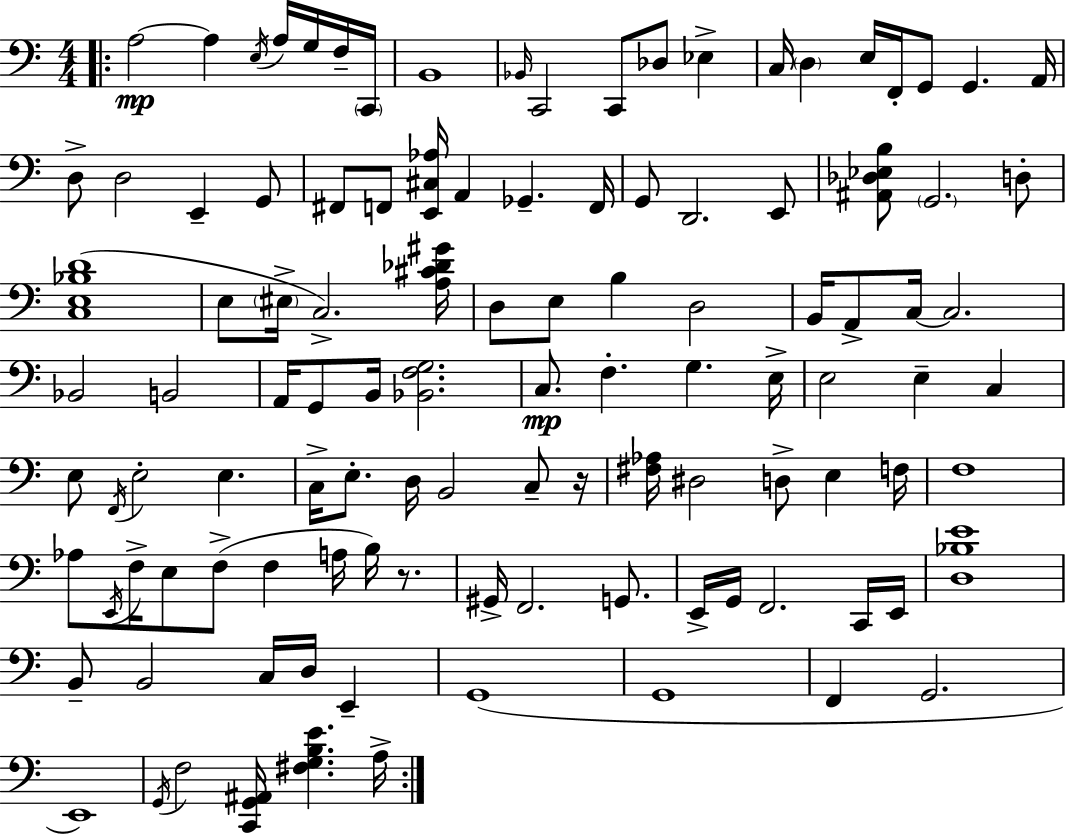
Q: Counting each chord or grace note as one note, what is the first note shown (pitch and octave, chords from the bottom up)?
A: A3